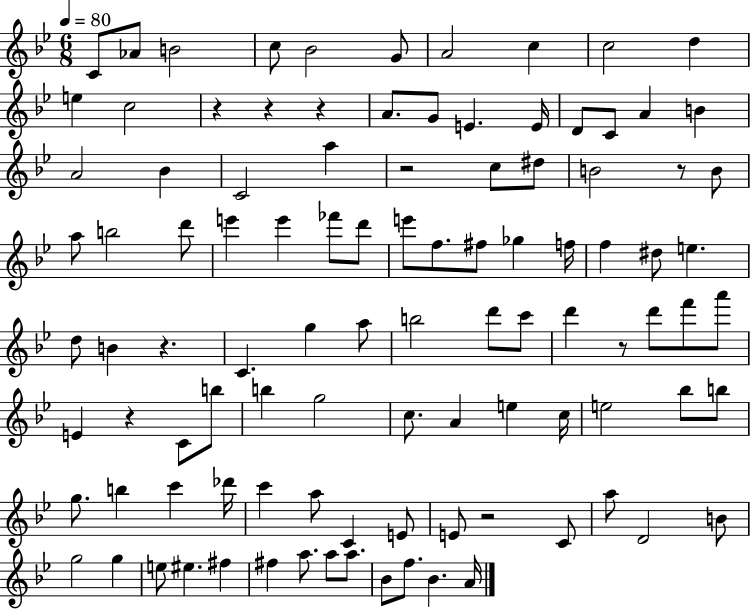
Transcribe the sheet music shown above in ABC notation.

X:1
T:
M:6/8
L:1/8
Q:1/4=80
K:Bb
C _A =B4 | c B4 G | A4 c2 | c4 d2 |
=e2 c4 | z2 z2 z2 | A3/2 G =E3 =E/2 | D C A2 =B2 |
A4 B2 | C4 a2 | z4 c ^d | =B4 z =B |
a =b4 d' | =e'2 =e'2 _f' d' | =e' f3/2 ^f _g2 =f/2 | f2 ^d =e3 |
d =B2 z3 | C3 g2 a | =b4 d' c' | d'2 z d' f' a' |
=E2 z2 C =b | =b2 g4 | c3/2 A2 =e2 c/2 | =e4 b =b |
g3/2 =b2 c'2 _d'/2 | c'2 a C2 =E | =E z4 C | a D4 =B |
g4 g2 | =e ^e3 ^f2 | ^f2 a3/2 a a3/2 | B f3/2 B3 A/2 |]